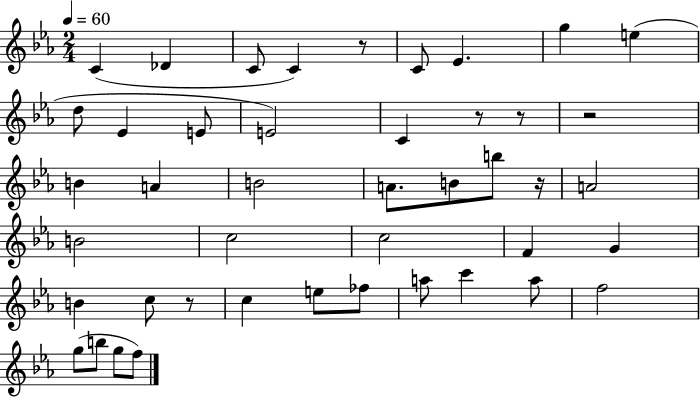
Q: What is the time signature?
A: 2/4